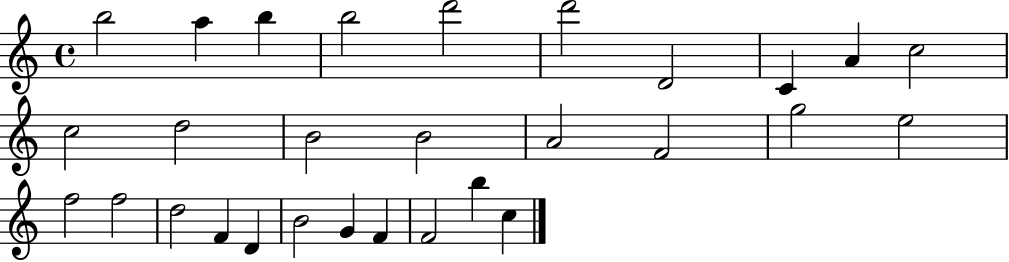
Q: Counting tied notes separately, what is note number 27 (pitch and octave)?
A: F4